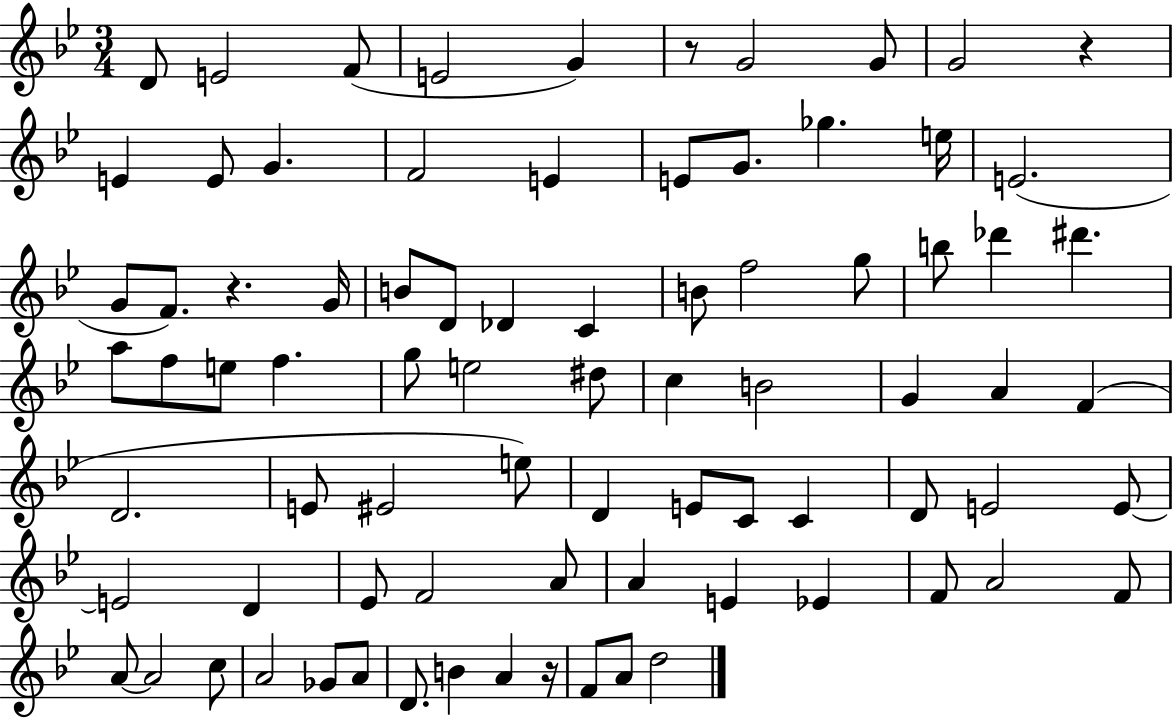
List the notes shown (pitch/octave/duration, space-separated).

D4/e E4/h F4/e E4/h G4/q R/e G4/h G4/e G4/h R/q E4/q E4/e G4/q. F4/h E4/q E4/e G4/e. Gb5/q. E5/s E4/h. G4/e F4/e. R/q. G4/s B4/e D4/e Db4/q C4/q B4/e F5/h G5/e B5/e Db6/q D#6/q. A5/e F5/e E5/e F5/q. G5/e E5/h D#5/e C5/q B4/h G4/q A4/q F4/q D4/h. E4/e E#4/h E5/e D4/q E4/e C4/e C4/q D4/e E4/h E4/e E4/h D4/q Eb4/e F4/h A4/e A4/q E4/q Eb4/q F4/e A4/h F4/e A4/e A4/h C5/e A4/h Gb4/e A4/e D4/e. B4/q A4/q R/s F4/e A4/e D5/h